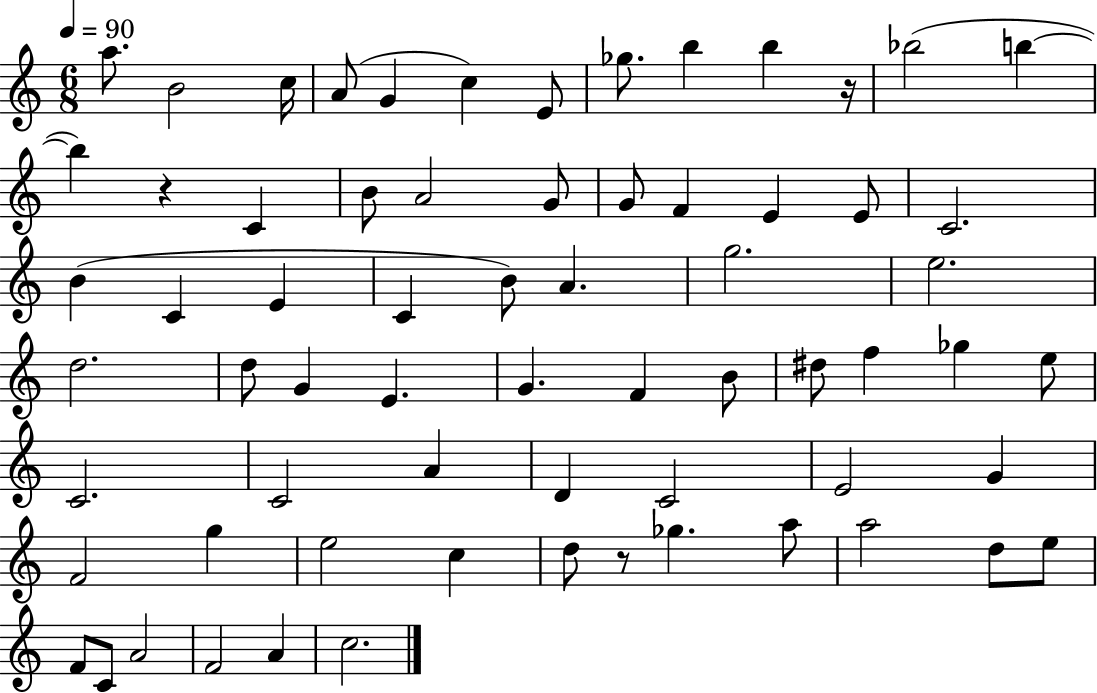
A5/e. B4/h C5/s A4/e G4/q C5/q E4/e Gb5/e. B5/q B5/q R/s Bb5/h B5/q B5/q R/q C4/q B4/e A4/h G4/e G4/e F4/q E4/q E4/e C4/h. B4/q C4/q E4/q C4/q B4/e A4/q. G5/h. E5/h. D5/h. D5/e G4/q E4/q. G4/q. F4/q B4/e D#5/e F5/q Gb5/q E5/e C4/h. C4/h A4/q D4/q C4/h E4/h G4/q F4/h G5/q E5/h C5/q D5/e R/e Gb5/q. A5/e A5/h D5/e E5/e F4/e C4/e A4/h F4/h A4/q C5/h.